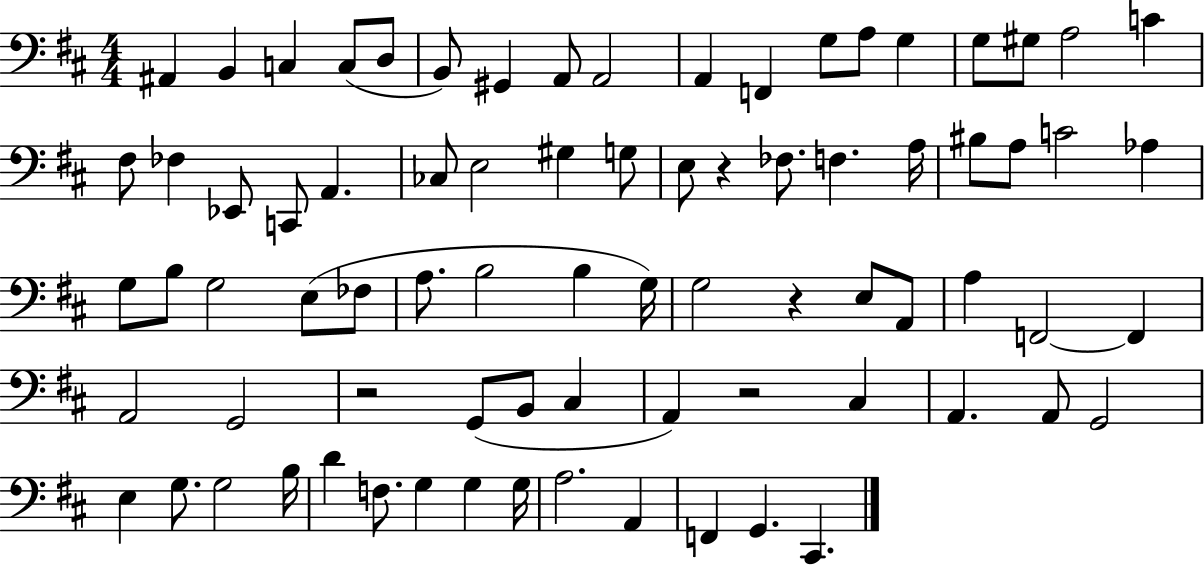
{
  \clef bass
  \numericTimeSignature
  \time 4/4
  \key d \major
  ais,4 b,4 c4 c8( d8 | b,8) gis,4 a,8 a,2 | a,4 f,4 g8 a8 g4 | g8 gis8 a2 c'4 | \break fis8 fes4 ees,8 c,8 a,4. | ces8 e2 gis4 g8 | e8 r4 fes8. f4. a16 | bis8 a8 c'2 aes4 | \break g8 b8 g2 e8( fes8 | a8. b2 b4 g16) | g2 r4 e8 a,8 | a4 f,2~ f,4 | \break a,2 g,2 | r2 g,8( b,8 cis4 | a,4) r2 cis4 | a,4. a,8 g,2 | \break e4 g8. g2 b16 | d'4 f8. g4 g4 g16 | a2. a,4 | f,4 g,4. cis,4. | \break \bar "|."
}